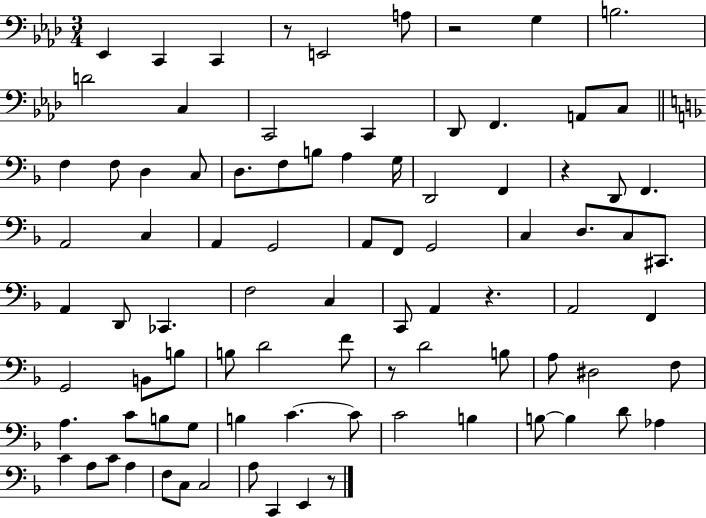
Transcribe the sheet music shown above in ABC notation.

X:1
T:
M:3/4
L:1/8
K:Ab clef=bass
E,,2 C,,2 C,,2 | z =E,,4 =A, | z4 G,2 | =B,6 |
=D4 C,2 | C,,4 C,,2 | D,, F,,3 =A,, C, ||
K:F clef=bass
F,2 F, D,2 C, | D,3/2 F, =B, A,2 G,/2 | D,,4 F,,2 | z2 D,, F,,3 |
A,,4 C,2 | A,,2 G,,4 | A,, F,, G,,4 | C,2 D,3/2 C, ^C,,3/2 |
A,,2 D,, _C,,3 | F,4 C,2 | C,, A,,2 z3 | A,,4 F,,2 |
G,,4 =B,, =B, | =B, D4 F | z D4 =B, | A, ^D,4 F, |
A,3 C =B, G, | =B,2 C3- C | C4 =B,2 | =B,- =B,2 D _A,2 |
C2 A, C A,2 | F, C, C,4 | A, C,,2 E,,2 z |]